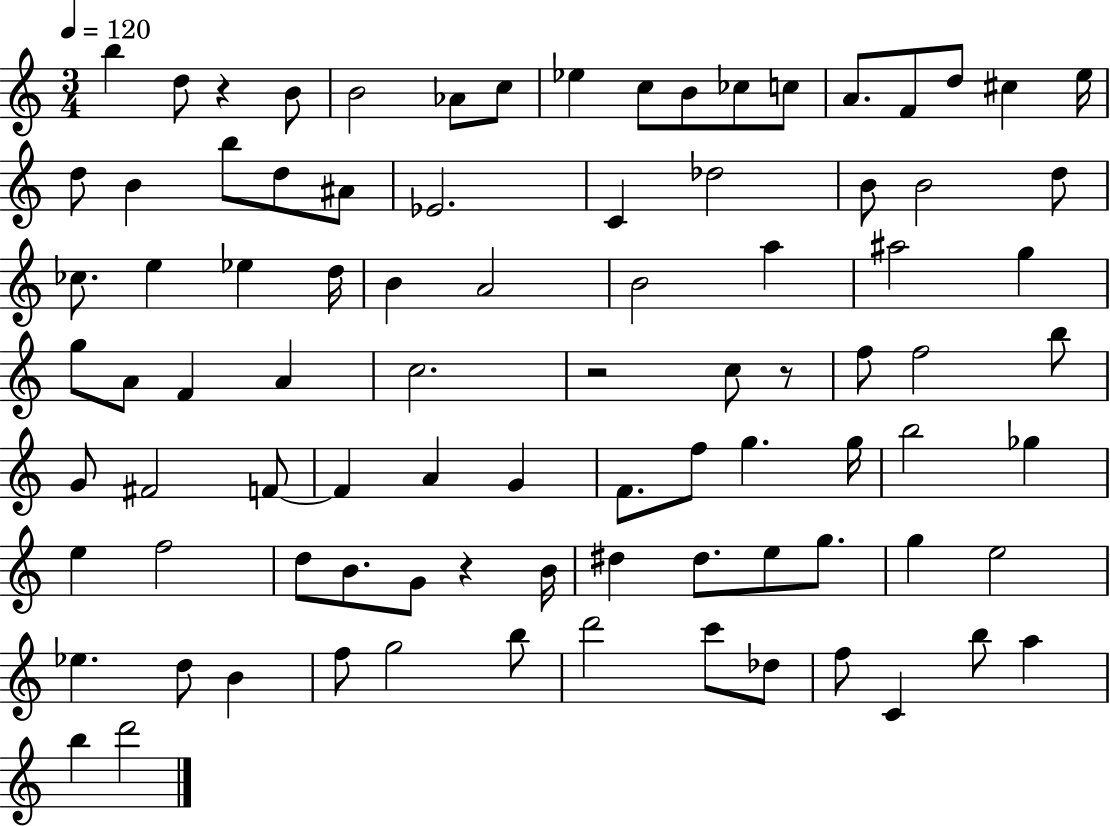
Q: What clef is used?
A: treble